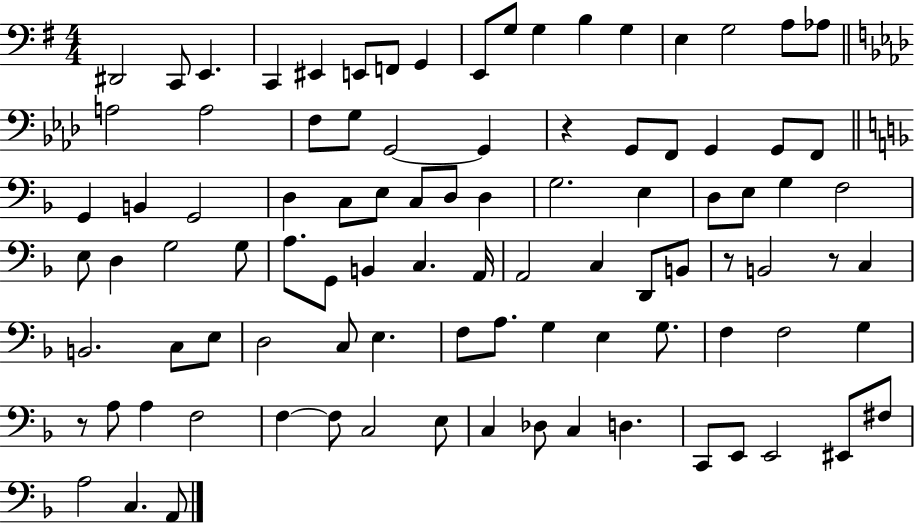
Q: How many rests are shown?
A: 4